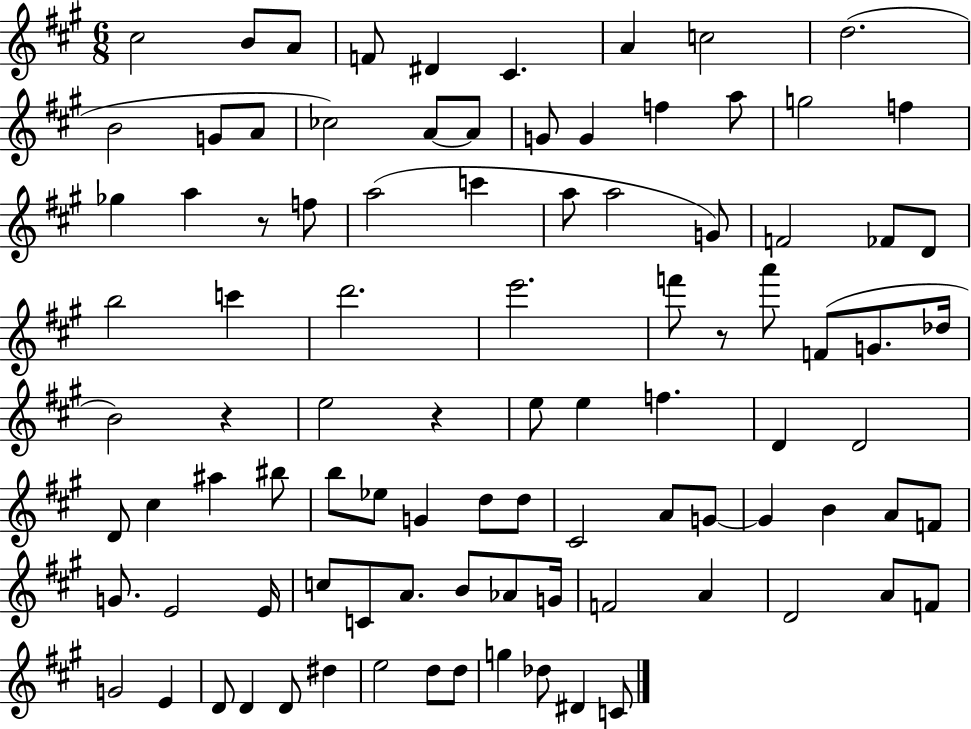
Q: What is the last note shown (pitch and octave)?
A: C4